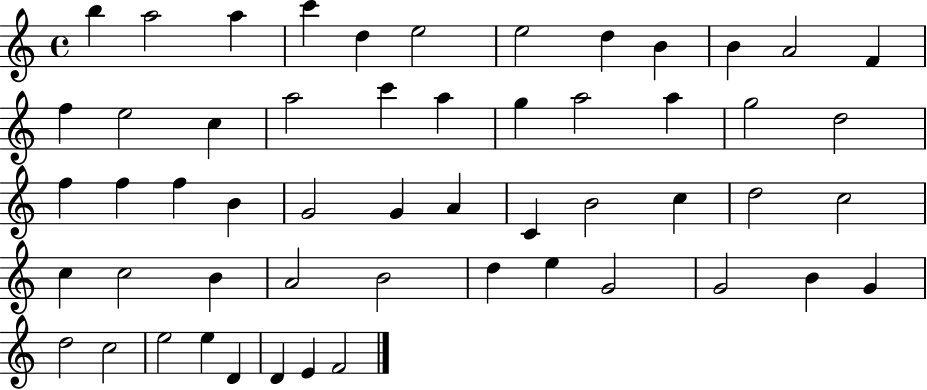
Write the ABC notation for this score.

X:1
T:
M:C
L:1/8
K:C
b2 a4 a2 | c'2 d2 e4 | e4 d2 B2 | B2 A4 F2 |
f2 e4 c2 | a4 c'2 a2 | g2 a4 a2 | g4 d4 |
f2 f2 f2 B2 | G4 G2 A2 | C2 B4 c2 | d4 c4 |
c2 c4 B2 | A4 B4 | d2 e2 G4 | G4 B2 G2 |
d4 c4 | e4 e2 D2 | D2 E2 F4 |]